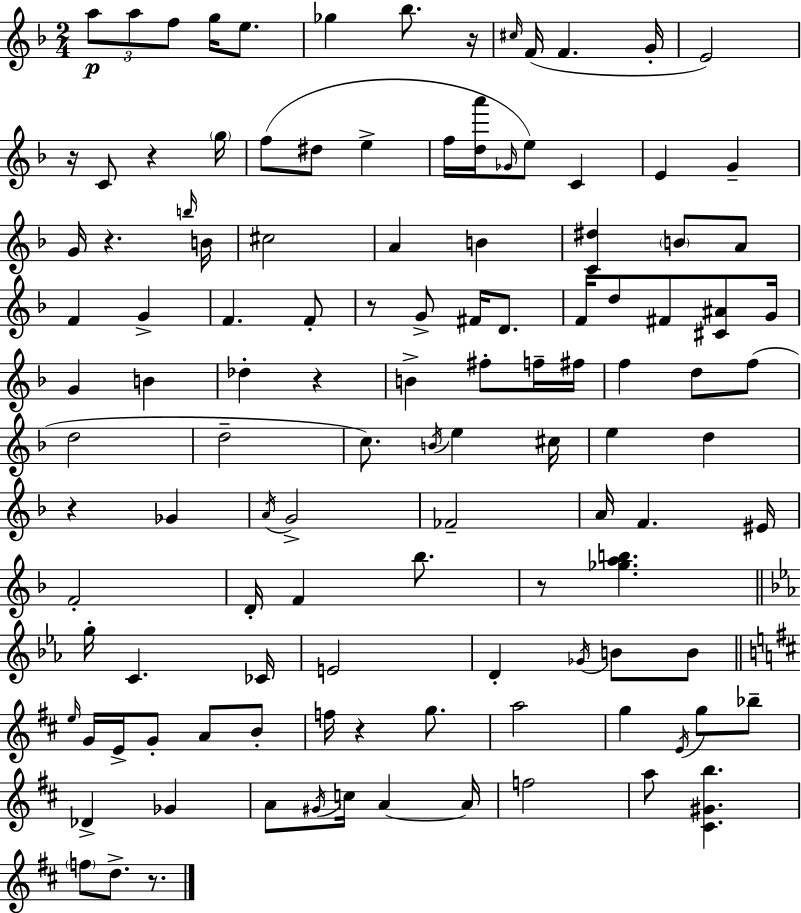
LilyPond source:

{
  \clef treble
  \numericTimeSignature
  \time 2/4
  \key f \major
  \tuplet 3/2 { a''8\p a''8 f''8 } g''16 e''8. | ges''4 bes''8. r16 | \grace { cis''16 }( f'16 f'4. g'16-. | e'2) | \break r16 c'8 r4 \parenthesize g''16 | f''8( dis''8 e''4-> | f''16 <d'' a'''>16 \grace { ges'16 }) e''8 c'4 | e'4 g'4-- | \break g'16 r4. \grace { b''16 } b'16 | cis''2 | a'4 b'4 | <c' dis''>4 \parenthesize b'8 a'8 | \break f'4 g'4-> | f'4. f'8-. | r8 g'8-> fis'16 d'8. | f'16 d''8 fis'8 <cis' ais'>8 g'16 | \break g'4 b'4 | des''4-. r4 | b'4-> fis''8-. f''16-- fis''16 | f''4 d''8 f''8( | \break d''2 | d''2-- | c''8.) \acciaccatura { b'16 } e''4 cis''16 | e''4 d''4 | \break r4 ges'4 | \acciaccatura { a'16 } g'2-> | fes'2-- | a'16 f'4. eis'16 | \break f'2-. | d'16-. f'4 bes''8. | r8 <ges'' a'' b''>4. | \bar "||" \break \key c \minor g''16-. c'4. ces'16 | e'2 | d'4-. \acciaccatura { ges'16 } b'8 b'8 | \bar "||" \break \key b \minor \grace { e''16 } g'16 e'16-> g'8-. a'8 b'8-. | f''16 r4 g''8. | a''2 | g''4 \acciaccatura { e'16 } g''8 bes''8-- | \break des'4-> ges'4 | a'8 \acciaccatura { gis'16 } c''16 a'4~ a'16 | f''2 | a''8 <cis' gis' b''>4. | \break \parenthesize f''8 d''8.-> r8. | \bar "|."
}